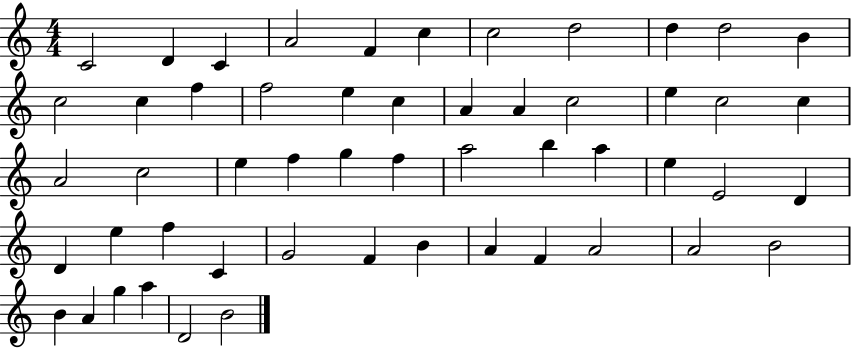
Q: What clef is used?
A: treble